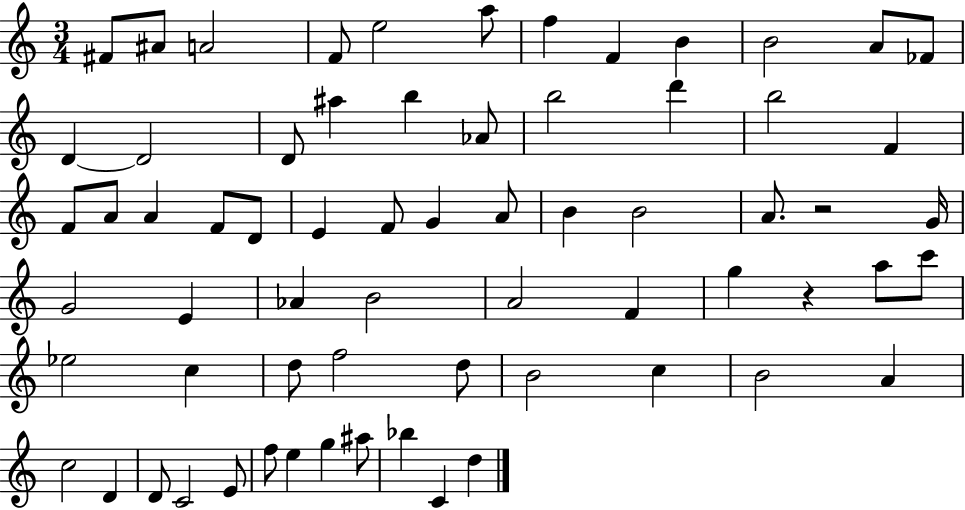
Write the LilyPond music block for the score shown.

{
  \clef treble
  \numericTimeSignature
  \time 3/4
  \key c \major
  fis'8 ais'8 a'2 | f'8 e''2 a''8 | f''4 f'4 b'4 | b'2 a'8 fes'8 | \break d'4~ d'2 | d'8 ais''4 b''4 aes'8 | b''2 d'''4 | b''2 f'4 | \break f'8 a'8 a'4 f'8 d'8 | e'4 f'8 g'4 a'8 | b'4 b'2 | a'8. r2 g'16 | \break g'2 e'4 | aes'4 b'2 | a'2 f'4 | g''4 r4 a''8 c'''8 | \break ees''2 c''4 | d''8 f''2 d''8 | b'2 c''4 | b'2 a'4 | \break c''2 d'4 | d'8 c'2 e'8 | f''8 e''4 g''4 ais''8 | bes''4 c'4 d''4 | \break \bar "|."
}